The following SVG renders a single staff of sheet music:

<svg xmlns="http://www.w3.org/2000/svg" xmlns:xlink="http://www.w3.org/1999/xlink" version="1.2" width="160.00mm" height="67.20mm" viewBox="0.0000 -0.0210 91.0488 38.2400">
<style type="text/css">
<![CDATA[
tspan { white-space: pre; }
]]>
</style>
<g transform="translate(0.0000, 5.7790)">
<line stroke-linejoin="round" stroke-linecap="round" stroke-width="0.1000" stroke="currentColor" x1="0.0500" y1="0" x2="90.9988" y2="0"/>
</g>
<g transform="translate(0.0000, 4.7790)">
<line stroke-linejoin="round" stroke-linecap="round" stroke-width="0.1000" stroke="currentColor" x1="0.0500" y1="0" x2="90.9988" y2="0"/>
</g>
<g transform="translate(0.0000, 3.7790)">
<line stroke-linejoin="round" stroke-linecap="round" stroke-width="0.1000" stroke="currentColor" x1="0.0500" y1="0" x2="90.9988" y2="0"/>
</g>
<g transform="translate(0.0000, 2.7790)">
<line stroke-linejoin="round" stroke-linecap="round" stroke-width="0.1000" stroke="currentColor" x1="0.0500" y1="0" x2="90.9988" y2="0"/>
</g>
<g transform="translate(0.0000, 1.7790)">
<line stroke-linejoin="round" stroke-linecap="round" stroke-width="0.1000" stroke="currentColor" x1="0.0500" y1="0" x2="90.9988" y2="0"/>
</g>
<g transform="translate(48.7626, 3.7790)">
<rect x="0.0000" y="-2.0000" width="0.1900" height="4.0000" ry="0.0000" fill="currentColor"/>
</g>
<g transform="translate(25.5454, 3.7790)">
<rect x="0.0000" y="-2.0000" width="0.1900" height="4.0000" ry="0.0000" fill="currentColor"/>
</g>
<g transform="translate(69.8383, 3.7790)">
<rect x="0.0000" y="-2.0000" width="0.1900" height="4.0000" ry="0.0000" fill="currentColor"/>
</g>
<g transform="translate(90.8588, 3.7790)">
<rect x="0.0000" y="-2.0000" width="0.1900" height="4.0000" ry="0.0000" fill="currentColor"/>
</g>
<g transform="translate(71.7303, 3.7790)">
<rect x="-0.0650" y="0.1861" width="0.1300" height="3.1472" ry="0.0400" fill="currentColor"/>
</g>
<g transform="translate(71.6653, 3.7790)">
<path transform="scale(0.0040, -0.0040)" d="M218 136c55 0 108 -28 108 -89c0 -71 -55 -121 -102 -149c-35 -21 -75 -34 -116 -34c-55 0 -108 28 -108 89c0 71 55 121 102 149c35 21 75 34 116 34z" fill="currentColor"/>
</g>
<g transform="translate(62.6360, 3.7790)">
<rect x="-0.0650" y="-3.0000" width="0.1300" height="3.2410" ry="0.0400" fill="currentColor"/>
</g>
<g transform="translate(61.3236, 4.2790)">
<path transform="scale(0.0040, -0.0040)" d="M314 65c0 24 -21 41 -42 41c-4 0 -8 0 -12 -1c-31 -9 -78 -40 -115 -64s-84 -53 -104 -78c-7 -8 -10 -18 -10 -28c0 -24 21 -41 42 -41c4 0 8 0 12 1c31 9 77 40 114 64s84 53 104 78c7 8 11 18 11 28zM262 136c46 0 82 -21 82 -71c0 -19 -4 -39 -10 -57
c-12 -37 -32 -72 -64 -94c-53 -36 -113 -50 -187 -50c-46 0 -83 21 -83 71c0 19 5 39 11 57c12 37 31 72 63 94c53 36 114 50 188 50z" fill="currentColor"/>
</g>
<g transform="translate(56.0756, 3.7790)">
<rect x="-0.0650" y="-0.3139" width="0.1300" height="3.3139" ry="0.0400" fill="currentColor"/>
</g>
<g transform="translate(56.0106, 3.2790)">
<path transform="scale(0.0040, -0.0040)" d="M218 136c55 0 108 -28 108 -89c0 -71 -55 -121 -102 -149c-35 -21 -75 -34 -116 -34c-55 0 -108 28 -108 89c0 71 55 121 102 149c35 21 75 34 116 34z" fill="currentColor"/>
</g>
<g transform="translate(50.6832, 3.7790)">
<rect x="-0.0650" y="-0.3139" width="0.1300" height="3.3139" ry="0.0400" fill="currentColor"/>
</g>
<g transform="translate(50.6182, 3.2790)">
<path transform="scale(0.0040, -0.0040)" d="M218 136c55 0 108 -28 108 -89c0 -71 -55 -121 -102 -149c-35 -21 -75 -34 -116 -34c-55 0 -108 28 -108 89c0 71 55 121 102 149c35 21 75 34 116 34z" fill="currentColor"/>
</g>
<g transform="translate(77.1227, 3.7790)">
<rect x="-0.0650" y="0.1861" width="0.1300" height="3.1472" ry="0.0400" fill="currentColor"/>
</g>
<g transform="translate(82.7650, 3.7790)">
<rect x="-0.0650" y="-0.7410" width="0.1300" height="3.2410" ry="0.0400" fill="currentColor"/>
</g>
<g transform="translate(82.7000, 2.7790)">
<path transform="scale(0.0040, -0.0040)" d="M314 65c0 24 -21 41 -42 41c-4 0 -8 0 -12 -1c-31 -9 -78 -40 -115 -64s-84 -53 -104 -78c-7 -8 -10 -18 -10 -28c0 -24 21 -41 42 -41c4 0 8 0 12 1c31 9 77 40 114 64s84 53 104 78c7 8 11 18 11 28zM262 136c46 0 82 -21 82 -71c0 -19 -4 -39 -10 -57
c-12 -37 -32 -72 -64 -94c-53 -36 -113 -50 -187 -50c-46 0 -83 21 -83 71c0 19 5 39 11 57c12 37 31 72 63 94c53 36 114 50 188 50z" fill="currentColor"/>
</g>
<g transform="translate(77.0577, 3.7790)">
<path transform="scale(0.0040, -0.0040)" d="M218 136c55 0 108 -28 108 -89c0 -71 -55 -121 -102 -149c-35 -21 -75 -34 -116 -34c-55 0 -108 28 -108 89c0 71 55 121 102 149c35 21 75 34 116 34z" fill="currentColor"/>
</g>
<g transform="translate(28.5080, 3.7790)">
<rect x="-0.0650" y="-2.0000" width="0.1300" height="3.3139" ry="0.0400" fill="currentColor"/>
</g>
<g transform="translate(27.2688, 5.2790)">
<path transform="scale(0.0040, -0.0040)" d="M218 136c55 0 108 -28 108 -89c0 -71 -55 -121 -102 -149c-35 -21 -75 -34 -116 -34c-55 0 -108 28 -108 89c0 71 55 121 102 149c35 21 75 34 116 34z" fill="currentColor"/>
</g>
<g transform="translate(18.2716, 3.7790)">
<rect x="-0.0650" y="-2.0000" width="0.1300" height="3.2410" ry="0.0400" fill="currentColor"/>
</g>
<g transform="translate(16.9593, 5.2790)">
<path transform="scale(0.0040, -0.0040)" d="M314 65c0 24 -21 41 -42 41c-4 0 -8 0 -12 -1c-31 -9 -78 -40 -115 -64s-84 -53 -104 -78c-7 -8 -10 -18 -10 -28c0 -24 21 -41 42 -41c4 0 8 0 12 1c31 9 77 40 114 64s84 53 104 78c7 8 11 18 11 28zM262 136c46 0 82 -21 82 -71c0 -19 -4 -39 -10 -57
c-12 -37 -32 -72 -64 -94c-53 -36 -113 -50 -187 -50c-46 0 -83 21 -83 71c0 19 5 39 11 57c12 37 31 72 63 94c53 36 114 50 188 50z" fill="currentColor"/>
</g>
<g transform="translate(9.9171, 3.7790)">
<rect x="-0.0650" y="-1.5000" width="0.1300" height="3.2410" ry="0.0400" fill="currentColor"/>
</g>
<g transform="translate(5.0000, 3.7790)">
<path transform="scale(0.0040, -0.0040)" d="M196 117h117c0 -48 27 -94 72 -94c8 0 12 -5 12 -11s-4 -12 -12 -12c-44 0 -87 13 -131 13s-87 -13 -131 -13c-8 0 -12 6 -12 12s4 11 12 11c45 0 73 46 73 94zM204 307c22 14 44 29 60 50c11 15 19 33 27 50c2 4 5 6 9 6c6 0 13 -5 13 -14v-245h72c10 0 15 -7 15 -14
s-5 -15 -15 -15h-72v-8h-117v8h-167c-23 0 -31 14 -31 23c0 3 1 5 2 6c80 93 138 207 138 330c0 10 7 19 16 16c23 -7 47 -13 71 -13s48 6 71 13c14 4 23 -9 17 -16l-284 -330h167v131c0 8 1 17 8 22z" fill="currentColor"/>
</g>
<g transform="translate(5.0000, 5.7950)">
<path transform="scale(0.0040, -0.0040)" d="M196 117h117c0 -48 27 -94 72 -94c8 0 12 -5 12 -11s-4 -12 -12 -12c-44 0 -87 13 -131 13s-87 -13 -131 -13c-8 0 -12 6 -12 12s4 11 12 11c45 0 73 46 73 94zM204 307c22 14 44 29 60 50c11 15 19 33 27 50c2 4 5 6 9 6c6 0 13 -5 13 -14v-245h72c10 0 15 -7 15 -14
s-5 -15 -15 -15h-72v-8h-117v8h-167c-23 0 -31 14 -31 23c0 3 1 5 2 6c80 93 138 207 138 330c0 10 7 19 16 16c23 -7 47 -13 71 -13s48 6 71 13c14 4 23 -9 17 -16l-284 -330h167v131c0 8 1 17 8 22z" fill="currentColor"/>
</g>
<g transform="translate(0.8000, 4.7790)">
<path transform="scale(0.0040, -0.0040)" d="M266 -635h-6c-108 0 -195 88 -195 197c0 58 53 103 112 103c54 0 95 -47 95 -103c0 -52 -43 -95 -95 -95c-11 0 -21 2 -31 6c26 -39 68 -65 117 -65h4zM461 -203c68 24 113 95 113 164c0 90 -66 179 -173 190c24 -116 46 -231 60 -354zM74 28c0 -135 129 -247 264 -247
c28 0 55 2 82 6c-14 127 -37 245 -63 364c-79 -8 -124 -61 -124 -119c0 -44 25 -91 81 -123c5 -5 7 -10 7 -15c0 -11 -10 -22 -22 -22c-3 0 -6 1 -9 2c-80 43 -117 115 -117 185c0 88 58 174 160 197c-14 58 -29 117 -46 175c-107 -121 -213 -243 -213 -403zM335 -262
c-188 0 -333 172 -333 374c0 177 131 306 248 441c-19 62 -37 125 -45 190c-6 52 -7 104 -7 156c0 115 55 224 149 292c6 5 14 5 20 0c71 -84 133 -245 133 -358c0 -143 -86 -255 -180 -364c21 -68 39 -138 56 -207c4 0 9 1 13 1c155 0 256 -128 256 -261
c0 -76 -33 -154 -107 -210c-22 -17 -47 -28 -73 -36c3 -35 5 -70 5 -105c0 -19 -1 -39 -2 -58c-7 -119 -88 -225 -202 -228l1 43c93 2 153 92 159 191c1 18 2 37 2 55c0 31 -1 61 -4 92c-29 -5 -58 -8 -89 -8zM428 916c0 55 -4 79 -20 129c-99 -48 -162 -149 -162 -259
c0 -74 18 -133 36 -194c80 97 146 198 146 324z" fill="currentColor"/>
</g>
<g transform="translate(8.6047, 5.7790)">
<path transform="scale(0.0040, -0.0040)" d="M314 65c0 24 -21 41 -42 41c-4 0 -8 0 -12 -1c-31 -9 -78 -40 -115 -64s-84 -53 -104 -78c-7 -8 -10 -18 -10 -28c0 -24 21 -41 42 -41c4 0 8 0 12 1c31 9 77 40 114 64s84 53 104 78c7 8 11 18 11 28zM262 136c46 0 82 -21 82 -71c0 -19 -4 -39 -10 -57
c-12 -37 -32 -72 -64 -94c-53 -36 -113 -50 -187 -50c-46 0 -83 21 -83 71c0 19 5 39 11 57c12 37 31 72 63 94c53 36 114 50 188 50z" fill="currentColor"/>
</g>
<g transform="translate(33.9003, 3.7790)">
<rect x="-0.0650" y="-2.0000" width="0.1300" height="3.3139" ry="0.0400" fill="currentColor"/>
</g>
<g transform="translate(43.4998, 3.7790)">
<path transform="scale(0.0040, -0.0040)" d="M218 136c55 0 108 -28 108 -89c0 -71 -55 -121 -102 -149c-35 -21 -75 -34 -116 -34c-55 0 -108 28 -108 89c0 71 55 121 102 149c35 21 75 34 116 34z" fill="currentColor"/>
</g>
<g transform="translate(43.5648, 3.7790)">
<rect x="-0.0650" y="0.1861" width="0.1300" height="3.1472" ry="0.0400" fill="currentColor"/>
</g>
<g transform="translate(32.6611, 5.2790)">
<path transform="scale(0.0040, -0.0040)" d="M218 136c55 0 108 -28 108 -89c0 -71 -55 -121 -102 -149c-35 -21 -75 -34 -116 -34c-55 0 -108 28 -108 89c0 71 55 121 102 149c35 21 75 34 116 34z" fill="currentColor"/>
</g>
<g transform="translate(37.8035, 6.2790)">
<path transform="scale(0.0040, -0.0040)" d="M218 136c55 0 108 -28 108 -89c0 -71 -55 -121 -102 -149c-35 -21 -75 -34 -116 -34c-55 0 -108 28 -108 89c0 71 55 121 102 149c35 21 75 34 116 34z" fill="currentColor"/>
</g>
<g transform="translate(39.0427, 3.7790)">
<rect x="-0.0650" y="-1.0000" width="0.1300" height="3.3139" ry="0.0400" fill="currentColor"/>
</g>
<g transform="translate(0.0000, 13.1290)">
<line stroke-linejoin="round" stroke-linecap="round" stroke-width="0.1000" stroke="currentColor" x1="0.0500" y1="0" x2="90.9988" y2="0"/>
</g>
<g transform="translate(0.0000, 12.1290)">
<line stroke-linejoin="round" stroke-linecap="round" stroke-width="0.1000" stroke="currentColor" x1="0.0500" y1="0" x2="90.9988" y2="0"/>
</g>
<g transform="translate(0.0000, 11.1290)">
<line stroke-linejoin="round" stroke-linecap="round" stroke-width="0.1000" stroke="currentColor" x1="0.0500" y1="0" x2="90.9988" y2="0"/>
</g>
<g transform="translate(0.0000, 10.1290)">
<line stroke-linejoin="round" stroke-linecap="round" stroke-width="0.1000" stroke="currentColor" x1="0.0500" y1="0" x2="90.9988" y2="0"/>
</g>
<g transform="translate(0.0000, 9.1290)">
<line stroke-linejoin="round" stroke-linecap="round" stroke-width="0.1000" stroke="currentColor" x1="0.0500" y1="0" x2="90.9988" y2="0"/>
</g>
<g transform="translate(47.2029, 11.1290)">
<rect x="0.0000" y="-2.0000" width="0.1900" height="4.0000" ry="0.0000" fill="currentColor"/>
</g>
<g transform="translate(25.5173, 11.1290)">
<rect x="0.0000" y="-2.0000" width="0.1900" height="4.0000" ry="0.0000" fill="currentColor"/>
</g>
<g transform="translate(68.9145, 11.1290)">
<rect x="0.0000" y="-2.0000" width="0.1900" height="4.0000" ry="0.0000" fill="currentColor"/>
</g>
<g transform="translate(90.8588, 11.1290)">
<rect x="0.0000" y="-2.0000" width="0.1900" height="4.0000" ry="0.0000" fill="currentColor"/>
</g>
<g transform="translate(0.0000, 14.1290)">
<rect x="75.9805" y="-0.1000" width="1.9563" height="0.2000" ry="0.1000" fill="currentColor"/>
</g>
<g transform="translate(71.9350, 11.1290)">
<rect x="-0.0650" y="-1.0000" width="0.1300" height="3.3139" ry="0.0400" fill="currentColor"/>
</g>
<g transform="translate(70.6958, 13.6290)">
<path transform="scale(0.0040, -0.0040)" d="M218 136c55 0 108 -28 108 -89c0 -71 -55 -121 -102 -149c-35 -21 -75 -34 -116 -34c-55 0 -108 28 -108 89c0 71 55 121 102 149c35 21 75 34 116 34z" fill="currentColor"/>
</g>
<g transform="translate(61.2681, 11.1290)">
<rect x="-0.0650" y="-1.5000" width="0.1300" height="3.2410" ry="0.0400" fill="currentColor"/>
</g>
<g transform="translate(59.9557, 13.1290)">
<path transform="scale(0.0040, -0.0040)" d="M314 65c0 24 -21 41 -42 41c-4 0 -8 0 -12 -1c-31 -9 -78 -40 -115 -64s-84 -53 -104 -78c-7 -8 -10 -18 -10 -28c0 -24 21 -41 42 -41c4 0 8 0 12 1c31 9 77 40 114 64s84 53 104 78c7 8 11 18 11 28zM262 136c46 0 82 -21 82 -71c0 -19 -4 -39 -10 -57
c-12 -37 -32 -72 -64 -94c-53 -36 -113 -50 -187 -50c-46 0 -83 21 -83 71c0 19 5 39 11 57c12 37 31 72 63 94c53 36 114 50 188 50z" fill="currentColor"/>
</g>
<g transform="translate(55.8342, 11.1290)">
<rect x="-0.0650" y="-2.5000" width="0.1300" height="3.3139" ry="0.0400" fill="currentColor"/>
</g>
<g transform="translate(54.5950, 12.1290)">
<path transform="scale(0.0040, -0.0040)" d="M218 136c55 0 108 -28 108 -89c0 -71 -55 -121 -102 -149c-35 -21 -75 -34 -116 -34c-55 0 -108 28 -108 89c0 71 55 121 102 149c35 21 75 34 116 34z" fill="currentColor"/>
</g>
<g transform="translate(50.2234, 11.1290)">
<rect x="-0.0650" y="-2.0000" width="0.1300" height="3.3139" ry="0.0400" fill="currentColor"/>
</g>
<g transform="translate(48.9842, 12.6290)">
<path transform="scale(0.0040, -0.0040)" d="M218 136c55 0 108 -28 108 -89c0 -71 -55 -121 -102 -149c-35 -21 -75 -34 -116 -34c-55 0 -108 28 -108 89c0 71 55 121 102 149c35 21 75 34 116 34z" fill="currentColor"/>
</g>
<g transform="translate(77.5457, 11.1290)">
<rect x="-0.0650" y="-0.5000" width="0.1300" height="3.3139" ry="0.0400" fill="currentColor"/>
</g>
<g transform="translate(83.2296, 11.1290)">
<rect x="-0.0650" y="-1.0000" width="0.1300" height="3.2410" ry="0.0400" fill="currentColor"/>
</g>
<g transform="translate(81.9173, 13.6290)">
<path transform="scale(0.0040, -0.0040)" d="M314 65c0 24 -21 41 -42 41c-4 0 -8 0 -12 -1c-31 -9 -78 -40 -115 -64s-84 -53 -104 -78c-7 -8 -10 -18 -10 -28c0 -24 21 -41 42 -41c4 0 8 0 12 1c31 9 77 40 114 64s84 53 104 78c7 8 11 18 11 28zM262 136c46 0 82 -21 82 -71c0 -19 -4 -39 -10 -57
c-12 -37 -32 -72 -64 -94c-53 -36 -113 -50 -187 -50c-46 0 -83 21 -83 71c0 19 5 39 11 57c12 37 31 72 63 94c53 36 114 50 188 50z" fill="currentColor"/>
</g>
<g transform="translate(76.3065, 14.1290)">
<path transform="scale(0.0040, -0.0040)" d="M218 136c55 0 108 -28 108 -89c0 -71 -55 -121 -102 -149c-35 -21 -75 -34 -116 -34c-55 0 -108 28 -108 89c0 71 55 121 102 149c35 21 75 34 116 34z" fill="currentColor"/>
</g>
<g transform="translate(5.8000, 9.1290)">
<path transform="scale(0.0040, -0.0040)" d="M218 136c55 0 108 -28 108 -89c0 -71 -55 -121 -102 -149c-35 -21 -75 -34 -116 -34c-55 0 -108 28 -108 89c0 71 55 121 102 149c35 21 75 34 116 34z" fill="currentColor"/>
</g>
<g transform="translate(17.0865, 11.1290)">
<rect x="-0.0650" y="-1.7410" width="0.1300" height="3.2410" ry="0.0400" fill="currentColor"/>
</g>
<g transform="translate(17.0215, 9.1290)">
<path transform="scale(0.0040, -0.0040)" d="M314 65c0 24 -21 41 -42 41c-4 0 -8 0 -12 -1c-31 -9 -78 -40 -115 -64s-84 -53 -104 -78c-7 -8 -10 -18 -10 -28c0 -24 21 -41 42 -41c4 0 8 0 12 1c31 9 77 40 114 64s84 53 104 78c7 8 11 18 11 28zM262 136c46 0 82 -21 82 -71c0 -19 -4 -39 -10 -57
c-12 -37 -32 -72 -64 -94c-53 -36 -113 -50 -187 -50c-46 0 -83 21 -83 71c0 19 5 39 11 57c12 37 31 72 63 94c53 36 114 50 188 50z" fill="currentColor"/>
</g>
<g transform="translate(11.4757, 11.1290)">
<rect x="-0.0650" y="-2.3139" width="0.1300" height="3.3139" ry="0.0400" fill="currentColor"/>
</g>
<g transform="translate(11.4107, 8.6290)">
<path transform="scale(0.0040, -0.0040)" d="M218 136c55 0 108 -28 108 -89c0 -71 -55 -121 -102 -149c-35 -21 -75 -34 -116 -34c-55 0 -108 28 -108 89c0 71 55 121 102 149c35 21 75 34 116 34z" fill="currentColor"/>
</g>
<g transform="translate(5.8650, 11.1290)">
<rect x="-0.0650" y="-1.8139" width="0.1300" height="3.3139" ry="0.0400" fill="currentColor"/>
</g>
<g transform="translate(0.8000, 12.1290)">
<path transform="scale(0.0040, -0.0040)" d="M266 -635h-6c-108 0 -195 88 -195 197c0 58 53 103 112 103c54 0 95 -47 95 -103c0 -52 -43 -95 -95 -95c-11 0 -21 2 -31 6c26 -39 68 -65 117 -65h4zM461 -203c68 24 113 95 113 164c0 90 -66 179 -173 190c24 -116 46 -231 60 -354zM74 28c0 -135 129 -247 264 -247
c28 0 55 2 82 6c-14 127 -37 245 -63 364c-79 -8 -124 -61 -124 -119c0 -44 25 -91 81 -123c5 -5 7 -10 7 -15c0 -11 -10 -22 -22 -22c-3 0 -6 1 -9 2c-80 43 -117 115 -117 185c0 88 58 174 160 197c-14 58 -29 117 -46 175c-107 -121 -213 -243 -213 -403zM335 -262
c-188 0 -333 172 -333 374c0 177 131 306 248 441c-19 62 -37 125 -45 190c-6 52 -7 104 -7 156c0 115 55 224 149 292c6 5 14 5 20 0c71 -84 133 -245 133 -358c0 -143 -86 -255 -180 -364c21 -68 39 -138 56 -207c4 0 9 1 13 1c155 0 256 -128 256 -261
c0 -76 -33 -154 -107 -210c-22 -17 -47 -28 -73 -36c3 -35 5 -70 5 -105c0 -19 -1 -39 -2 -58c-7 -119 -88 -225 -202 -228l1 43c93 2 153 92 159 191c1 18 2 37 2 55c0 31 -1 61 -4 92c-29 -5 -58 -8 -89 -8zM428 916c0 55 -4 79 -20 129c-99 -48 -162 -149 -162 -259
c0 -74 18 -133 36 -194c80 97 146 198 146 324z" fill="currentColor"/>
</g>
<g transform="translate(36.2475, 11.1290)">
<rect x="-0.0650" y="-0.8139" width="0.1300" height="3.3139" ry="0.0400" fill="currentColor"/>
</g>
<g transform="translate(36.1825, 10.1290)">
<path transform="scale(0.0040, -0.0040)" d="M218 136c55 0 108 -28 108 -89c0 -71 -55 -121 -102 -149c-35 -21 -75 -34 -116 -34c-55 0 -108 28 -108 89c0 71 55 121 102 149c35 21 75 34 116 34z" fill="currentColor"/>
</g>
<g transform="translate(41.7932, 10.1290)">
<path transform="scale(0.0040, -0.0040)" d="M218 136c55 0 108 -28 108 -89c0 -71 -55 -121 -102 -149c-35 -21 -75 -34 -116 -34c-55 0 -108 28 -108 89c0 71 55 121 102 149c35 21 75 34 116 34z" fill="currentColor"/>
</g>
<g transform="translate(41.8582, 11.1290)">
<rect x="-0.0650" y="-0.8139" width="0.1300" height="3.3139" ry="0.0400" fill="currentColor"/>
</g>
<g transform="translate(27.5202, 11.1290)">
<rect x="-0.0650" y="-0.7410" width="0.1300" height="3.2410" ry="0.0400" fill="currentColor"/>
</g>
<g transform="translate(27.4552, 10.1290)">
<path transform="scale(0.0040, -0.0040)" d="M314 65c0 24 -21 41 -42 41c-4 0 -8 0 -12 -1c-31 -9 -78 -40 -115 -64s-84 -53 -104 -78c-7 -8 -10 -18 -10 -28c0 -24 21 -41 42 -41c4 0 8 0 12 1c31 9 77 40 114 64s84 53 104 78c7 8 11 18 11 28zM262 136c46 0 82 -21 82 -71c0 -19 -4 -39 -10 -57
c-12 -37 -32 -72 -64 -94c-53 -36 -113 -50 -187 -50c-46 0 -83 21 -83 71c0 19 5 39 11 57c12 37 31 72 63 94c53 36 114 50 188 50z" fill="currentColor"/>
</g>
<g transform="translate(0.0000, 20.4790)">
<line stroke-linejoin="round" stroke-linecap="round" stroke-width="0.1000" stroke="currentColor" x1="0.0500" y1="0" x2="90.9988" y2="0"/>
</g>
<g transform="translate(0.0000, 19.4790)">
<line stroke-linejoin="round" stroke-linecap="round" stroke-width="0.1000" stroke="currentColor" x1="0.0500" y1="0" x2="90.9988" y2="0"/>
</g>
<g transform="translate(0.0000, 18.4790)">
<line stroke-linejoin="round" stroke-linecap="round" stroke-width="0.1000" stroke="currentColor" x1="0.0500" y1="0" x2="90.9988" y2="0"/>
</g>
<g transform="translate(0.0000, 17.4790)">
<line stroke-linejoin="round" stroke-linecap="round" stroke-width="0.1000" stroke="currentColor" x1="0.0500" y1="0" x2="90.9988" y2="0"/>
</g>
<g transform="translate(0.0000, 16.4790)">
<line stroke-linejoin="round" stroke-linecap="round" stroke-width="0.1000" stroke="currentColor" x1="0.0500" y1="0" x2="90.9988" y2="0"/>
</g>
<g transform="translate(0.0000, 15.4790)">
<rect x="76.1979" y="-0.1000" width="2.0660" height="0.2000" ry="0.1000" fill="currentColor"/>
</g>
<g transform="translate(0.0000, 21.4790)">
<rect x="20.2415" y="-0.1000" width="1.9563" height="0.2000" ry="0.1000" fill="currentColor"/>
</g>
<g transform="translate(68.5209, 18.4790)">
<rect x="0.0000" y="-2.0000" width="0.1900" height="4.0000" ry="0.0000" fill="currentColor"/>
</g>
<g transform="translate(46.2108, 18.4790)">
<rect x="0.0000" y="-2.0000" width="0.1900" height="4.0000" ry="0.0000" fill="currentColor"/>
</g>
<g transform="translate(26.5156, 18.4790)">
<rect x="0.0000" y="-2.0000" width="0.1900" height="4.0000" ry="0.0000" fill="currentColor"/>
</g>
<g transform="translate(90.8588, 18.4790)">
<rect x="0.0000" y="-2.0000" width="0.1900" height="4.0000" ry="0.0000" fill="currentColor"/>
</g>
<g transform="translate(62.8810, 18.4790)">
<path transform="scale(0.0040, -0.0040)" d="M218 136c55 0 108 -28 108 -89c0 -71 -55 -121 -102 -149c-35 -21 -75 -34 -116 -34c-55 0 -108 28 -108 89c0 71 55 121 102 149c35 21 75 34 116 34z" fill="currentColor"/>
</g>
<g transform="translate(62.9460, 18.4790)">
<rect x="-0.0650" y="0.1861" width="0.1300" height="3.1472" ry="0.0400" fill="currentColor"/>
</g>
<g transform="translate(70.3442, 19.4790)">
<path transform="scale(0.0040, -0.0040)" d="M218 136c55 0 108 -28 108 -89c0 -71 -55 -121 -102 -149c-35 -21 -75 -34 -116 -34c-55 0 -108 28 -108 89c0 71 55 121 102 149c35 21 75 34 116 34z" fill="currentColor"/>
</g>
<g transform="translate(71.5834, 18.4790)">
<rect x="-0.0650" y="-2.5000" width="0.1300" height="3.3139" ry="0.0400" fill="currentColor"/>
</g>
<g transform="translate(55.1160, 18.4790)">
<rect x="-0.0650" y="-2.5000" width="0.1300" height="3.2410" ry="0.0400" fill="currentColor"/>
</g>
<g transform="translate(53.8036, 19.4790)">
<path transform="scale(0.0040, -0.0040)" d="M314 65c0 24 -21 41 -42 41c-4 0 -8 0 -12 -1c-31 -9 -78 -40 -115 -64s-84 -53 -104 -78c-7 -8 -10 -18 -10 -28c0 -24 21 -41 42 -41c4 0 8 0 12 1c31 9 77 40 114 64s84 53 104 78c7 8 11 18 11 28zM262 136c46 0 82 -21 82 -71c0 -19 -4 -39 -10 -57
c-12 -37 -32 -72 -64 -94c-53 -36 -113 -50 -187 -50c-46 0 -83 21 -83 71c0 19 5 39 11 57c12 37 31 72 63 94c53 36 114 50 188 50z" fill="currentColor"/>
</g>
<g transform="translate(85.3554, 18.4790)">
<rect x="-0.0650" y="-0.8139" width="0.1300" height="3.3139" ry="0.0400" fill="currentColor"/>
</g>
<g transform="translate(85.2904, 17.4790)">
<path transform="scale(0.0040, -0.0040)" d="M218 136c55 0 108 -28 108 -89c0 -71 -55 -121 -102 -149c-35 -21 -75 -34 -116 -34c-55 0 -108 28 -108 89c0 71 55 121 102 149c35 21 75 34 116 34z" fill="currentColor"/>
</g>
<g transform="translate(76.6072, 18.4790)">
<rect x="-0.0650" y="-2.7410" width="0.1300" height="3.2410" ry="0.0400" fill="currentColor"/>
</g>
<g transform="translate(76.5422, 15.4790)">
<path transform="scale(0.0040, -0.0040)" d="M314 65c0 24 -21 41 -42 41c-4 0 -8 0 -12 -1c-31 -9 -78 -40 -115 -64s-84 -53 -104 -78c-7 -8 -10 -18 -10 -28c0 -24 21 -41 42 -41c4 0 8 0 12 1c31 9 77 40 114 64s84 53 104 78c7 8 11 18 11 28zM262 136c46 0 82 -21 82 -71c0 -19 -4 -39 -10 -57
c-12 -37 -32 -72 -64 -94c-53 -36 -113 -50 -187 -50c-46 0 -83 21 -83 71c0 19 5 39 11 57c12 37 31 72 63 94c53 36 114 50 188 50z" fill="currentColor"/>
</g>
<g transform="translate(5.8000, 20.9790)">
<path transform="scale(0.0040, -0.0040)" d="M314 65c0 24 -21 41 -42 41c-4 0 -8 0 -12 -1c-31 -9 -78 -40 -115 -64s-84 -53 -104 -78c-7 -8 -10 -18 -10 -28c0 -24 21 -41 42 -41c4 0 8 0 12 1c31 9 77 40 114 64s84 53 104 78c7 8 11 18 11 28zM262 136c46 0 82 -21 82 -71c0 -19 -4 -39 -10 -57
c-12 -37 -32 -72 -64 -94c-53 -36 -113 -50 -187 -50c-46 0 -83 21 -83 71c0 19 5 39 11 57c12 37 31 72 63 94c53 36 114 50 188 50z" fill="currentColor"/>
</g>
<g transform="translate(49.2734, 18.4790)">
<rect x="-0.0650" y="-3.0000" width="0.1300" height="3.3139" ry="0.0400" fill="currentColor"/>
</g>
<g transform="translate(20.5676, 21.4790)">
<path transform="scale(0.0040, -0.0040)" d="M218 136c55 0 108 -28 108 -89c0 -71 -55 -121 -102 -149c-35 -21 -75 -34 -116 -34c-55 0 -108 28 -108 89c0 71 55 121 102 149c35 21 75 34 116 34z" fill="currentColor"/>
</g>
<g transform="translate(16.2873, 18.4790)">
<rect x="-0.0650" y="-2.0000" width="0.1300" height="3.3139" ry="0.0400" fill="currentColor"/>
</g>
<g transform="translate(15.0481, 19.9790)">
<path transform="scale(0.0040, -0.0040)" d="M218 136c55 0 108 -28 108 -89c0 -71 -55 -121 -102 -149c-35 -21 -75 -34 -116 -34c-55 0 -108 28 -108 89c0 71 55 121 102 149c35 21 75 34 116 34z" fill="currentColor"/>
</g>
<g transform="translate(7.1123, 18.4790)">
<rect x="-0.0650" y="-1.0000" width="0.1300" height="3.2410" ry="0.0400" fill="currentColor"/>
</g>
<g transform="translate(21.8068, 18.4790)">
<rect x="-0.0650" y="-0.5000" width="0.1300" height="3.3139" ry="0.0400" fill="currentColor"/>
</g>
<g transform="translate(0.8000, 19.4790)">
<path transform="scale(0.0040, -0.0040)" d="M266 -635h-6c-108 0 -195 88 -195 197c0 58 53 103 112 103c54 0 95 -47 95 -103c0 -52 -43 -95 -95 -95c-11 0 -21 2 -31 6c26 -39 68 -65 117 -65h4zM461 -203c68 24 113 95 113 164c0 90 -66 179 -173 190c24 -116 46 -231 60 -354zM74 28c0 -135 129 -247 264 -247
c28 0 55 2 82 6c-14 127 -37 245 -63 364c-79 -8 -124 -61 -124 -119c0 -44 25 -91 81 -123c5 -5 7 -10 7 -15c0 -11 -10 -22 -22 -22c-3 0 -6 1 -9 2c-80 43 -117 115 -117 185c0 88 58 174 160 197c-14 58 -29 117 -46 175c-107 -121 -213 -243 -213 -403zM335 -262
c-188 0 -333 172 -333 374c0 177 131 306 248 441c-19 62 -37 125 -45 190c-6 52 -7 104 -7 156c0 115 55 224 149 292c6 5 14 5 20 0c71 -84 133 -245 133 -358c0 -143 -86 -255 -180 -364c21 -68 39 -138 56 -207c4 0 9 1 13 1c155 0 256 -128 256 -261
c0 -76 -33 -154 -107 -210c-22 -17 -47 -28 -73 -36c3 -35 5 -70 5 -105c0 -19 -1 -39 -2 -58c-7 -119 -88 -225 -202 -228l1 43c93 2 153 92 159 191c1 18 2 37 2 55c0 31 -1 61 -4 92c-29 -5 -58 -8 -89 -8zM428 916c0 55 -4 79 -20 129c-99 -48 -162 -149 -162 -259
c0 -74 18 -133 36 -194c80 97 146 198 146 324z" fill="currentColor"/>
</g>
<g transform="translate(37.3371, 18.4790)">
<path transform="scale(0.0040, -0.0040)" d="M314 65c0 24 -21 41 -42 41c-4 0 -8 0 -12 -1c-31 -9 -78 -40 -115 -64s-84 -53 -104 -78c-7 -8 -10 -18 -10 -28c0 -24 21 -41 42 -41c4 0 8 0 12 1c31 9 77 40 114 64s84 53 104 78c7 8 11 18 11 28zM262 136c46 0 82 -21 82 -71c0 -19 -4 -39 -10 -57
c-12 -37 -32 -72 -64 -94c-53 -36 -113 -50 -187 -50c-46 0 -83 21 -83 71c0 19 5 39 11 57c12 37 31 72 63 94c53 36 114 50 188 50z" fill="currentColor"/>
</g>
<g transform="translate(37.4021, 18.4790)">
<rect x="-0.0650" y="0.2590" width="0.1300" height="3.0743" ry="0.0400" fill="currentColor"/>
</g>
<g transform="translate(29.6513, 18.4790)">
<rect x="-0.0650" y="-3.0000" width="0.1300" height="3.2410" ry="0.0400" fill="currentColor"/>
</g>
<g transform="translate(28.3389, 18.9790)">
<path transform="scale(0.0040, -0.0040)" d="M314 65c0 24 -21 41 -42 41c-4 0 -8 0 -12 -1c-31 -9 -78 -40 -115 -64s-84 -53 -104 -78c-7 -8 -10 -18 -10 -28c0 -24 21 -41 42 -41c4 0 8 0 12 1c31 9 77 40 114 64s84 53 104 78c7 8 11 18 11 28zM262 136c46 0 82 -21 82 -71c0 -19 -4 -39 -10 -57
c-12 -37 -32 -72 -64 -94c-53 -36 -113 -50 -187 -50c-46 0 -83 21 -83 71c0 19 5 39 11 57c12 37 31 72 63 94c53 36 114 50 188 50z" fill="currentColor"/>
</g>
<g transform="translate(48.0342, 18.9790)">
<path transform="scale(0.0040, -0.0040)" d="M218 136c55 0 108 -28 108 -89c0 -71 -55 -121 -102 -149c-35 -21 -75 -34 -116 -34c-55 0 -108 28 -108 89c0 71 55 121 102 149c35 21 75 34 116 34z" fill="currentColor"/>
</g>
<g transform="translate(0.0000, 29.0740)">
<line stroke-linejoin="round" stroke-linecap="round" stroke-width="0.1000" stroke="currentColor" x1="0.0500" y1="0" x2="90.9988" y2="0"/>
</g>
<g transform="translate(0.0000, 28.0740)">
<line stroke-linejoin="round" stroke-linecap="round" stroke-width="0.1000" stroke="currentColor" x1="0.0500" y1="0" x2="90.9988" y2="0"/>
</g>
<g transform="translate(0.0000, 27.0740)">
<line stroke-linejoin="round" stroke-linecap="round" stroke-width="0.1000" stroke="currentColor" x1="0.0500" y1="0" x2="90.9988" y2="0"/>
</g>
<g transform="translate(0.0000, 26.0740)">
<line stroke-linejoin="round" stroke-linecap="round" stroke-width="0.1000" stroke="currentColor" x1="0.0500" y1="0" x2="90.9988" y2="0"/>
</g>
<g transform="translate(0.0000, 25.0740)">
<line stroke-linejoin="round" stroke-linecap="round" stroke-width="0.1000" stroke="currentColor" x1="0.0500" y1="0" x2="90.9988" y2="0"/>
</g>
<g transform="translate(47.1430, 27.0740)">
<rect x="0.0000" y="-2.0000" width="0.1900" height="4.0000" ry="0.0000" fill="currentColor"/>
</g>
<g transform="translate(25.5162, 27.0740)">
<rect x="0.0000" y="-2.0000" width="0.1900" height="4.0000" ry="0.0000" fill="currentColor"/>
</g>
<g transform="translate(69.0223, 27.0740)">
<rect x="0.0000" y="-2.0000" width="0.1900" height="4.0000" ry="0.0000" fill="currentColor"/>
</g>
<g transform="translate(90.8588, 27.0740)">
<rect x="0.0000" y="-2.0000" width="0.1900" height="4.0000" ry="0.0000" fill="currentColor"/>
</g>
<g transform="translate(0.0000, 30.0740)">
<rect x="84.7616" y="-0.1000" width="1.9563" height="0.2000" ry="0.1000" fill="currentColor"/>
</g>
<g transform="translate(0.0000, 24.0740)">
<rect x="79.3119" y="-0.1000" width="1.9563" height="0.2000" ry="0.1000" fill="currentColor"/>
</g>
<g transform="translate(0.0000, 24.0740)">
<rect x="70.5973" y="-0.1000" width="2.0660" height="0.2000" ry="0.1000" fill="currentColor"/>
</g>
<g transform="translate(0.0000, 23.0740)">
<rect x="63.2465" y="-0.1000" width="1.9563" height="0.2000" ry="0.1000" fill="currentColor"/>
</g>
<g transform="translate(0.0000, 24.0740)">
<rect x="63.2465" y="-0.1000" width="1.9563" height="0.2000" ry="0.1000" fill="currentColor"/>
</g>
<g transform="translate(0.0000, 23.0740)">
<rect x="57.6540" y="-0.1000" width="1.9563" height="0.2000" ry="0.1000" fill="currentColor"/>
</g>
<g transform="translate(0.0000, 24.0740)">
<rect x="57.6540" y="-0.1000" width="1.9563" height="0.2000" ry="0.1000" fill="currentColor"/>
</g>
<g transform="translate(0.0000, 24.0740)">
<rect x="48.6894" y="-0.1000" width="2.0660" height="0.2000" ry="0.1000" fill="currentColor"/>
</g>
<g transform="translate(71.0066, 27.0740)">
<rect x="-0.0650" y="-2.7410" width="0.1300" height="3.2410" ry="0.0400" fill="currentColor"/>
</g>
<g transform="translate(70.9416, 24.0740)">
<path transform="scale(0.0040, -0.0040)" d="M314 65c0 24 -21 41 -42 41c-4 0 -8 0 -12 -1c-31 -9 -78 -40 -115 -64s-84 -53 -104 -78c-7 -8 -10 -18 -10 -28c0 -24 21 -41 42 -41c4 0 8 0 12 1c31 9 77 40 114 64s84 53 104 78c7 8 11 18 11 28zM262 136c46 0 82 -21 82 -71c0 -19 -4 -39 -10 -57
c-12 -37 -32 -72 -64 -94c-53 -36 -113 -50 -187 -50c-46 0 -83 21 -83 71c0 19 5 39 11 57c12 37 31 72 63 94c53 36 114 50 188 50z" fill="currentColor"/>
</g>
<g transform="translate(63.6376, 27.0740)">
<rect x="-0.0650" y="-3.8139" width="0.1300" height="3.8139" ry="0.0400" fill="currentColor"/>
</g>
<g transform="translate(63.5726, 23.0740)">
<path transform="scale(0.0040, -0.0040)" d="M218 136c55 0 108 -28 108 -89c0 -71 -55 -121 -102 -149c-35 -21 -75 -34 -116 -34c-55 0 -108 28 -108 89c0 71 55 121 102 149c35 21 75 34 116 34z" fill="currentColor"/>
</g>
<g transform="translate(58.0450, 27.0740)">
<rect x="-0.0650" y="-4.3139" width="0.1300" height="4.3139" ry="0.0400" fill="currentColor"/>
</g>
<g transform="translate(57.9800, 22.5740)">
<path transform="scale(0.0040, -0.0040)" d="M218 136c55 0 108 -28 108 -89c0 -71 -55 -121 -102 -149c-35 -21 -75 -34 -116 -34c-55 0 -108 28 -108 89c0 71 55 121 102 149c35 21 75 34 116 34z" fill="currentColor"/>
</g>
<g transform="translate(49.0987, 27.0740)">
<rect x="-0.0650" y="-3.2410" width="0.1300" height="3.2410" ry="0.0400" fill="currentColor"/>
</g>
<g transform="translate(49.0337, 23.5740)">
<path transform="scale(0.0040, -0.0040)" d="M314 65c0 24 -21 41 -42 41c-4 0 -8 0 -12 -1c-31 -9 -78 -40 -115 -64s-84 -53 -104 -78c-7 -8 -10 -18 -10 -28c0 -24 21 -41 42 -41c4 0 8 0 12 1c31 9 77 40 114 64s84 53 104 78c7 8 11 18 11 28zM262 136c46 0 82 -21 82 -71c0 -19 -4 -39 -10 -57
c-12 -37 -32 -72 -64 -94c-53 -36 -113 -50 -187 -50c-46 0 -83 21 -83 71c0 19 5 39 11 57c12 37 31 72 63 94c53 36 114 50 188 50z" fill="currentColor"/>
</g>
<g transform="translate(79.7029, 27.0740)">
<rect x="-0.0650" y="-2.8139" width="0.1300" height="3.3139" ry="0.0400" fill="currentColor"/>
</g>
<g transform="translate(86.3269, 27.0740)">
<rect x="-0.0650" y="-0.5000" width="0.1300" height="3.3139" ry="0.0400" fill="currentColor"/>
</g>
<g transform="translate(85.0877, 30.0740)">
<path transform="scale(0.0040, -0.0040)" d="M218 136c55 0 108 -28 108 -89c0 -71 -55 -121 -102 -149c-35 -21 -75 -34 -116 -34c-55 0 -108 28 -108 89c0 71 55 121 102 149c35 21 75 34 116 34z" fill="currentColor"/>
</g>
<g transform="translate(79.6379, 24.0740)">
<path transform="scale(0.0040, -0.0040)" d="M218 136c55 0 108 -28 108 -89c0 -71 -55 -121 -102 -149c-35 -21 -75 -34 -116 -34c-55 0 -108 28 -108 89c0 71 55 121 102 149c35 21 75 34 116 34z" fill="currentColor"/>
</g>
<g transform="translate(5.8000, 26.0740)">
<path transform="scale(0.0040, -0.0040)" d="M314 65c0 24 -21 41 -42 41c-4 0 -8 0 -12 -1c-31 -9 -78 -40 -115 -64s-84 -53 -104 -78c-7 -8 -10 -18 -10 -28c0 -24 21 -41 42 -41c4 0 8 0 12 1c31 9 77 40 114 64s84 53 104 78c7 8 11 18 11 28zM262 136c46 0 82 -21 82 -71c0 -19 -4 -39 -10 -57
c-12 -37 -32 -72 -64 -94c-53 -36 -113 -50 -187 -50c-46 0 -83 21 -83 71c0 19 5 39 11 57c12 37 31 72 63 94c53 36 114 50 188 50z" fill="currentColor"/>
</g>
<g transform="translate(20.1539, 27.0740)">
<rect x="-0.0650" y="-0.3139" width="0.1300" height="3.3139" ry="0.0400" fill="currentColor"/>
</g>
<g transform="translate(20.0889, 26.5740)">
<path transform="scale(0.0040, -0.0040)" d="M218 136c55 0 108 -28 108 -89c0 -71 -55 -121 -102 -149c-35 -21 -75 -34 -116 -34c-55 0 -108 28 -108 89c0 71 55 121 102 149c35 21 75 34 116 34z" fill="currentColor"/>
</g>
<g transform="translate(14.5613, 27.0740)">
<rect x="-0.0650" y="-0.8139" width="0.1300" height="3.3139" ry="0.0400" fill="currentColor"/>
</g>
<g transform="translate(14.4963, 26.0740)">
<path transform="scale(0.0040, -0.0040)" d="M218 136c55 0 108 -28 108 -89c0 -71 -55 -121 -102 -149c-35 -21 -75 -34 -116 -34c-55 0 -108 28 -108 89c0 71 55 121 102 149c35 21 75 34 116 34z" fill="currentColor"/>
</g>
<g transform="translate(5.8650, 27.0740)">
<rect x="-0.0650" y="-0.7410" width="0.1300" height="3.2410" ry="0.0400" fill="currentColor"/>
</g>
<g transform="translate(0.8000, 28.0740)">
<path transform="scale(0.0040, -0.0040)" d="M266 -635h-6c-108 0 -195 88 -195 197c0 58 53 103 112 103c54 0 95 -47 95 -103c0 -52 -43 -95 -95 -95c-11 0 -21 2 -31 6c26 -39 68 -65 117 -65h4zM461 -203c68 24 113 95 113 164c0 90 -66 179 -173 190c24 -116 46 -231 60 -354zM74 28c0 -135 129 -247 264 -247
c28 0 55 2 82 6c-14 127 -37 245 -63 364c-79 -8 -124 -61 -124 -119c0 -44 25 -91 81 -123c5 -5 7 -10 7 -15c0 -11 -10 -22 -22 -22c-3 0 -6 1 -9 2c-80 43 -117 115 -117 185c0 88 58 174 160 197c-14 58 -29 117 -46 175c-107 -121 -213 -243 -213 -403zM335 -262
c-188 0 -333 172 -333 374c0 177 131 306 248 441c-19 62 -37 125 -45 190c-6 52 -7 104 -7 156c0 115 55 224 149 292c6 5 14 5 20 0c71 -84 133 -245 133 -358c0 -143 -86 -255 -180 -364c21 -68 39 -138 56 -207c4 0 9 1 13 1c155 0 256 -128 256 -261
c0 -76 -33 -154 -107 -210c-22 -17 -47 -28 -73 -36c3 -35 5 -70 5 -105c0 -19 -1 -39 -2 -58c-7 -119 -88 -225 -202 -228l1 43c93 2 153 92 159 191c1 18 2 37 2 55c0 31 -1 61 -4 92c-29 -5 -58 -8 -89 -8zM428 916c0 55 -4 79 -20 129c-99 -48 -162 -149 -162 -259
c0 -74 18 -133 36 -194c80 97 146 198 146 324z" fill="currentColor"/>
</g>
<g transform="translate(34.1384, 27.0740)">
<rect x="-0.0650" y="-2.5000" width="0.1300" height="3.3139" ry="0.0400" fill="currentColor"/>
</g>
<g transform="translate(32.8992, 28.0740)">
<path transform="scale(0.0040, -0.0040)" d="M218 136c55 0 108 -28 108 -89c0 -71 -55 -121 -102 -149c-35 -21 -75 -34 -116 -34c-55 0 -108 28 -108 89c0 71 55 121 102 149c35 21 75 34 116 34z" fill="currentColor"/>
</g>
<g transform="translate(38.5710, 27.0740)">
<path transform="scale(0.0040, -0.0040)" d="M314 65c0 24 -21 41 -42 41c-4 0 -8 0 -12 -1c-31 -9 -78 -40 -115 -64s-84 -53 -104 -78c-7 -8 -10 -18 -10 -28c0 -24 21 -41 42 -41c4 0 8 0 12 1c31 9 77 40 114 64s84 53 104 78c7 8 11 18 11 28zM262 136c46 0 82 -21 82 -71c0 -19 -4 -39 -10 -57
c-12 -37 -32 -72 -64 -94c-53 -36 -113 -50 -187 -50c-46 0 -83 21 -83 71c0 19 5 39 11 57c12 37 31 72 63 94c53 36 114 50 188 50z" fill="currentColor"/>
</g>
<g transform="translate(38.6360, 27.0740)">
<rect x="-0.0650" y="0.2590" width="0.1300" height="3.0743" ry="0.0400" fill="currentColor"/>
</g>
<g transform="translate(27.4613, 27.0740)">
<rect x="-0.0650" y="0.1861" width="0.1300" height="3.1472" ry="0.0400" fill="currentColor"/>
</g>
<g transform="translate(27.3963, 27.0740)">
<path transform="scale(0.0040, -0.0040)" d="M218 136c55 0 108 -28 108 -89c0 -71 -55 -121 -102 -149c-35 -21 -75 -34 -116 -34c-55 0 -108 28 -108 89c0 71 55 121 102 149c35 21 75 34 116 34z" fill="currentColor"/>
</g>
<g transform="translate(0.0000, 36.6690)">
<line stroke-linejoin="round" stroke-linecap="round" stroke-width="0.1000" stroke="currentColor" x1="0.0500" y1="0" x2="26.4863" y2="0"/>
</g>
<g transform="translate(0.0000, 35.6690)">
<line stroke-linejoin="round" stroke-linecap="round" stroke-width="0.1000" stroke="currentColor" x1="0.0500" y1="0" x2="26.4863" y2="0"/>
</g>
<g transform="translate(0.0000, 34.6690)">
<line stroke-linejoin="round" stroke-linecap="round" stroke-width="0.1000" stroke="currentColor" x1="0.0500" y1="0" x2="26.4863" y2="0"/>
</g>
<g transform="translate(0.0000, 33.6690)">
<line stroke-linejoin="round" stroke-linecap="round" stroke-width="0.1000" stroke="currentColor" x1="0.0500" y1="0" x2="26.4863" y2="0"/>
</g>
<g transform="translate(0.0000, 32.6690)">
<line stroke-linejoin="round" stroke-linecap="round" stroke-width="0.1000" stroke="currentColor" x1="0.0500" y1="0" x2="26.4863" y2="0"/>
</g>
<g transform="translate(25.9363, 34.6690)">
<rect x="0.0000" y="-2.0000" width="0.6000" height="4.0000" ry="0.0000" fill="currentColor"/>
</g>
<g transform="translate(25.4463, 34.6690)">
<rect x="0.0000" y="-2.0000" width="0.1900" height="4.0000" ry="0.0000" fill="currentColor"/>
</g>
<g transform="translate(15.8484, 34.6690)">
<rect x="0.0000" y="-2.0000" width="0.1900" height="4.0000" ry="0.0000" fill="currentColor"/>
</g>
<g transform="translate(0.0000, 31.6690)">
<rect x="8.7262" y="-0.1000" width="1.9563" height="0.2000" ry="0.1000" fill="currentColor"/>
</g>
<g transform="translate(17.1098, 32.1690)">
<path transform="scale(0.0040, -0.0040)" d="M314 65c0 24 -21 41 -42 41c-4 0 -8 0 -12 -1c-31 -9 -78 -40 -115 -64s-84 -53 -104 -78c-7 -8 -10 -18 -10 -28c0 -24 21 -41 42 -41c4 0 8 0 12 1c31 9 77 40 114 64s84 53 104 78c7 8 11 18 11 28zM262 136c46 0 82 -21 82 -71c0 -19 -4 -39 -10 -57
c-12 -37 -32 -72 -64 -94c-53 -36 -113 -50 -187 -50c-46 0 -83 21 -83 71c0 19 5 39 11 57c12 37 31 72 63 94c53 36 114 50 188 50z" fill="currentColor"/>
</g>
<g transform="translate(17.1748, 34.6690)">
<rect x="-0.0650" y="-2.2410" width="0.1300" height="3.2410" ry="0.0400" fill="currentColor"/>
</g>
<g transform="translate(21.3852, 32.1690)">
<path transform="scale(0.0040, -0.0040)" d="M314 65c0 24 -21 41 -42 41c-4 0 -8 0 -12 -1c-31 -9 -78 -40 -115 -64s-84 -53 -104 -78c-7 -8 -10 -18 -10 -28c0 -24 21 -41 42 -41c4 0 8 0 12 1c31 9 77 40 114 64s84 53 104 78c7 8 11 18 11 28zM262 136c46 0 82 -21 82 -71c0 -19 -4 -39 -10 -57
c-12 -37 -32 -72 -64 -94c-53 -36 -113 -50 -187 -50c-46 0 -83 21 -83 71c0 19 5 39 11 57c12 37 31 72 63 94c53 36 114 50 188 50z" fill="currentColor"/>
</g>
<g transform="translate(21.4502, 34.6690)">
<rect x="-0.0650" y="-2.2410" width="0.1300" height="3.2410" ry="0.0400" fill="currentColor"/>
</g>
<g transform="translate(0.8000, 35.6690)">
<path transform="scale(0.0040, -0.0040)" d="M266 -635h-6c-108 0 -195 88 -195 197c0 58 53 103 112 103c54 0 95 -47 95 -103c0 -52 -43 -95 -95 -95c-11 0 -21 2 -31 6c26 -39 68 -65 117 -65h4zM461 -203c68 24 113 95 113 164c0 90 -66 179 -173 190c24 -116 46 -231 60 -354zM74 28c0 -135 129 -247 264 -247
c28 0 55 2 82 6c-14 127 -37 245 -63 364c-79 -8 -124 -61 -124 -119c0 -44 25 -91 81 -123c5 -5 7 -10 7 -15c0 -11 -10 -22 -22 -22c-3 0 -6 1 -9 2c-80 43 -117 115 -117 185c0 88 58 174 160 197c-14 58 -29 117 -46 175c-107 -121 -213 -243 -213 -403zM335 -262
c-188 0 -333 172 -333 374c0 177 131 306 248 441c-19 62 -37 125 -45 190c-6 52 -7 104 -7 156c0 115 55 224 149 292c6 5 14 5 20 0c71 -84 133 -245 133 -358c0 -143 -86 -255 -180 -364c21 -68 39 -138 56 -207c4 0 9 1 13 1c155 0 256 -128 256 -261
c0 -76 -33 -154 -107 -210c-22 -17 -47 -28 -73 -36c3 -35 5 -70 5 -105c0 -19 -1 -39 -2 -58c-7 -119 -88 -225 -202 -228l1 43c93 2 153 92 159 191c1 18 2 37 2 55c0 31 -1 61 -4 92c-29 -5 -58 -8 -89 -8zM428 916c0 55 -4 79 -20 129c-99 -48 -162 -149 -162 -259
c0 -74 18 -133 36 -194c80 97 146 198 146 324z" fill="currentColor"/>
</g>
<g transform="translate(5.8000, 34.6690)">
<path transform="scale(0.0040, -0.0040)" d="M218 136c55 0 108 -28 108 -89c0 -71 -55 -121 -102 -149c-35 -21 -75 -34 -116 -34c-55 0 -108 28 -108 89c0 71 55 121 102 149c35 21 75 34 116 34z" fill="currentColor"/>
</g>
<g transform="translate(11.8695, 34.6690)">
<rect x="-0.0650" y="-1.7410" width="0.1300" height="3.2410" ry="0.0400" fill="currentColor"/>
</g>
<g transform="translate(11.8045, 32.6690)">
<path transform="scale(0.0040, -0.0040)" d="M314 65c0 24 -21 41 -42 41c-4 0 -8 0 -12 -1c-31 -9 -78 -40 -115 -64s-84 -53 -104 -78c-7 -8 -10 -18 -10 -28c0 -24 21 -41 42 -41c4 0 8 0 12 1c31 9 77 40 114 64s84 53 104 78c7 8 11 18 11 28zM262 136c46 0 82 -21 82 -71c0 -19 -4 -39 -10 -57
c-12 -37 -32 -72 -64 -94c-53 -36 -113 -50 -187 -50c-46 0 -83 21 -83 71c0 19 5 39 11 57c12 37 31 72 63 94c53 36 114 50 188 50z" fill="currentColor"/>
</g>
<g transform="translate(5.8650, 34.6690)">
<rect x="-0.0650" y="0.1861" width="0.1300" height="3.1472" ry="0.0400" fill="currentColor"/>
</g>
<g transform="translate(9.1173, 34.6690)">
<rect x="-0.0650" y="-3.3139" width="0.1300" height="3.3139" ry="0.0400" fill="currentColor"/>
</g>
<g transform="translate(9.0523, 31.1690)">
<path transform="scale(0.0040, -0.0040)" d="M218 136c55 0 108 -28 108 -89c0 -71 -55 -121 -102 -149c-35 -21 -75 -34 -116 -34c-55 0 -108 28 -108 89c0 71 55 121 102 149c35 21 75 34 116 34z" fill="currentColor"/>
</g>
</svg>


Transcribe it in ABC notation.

X:1
T:
M:4/4
L:1/8
K:C
E4 F4 | F2 F2 D2 B2 | c2 c2 A4 | B2 B2 d4 |
f2 g2 f4 | d4 d2 d2 | F2 G2 E4 | D2 C2 D4 |
D4 F2 C2 | A4 B4 | A2 G4 B2 | G2 a4 d2 |
d4 d2 c2 | B2 G2 B4 | b4 d'2 c'2 | a4 a2 C2 |
B2 b2 f4 | g4 g4 |]